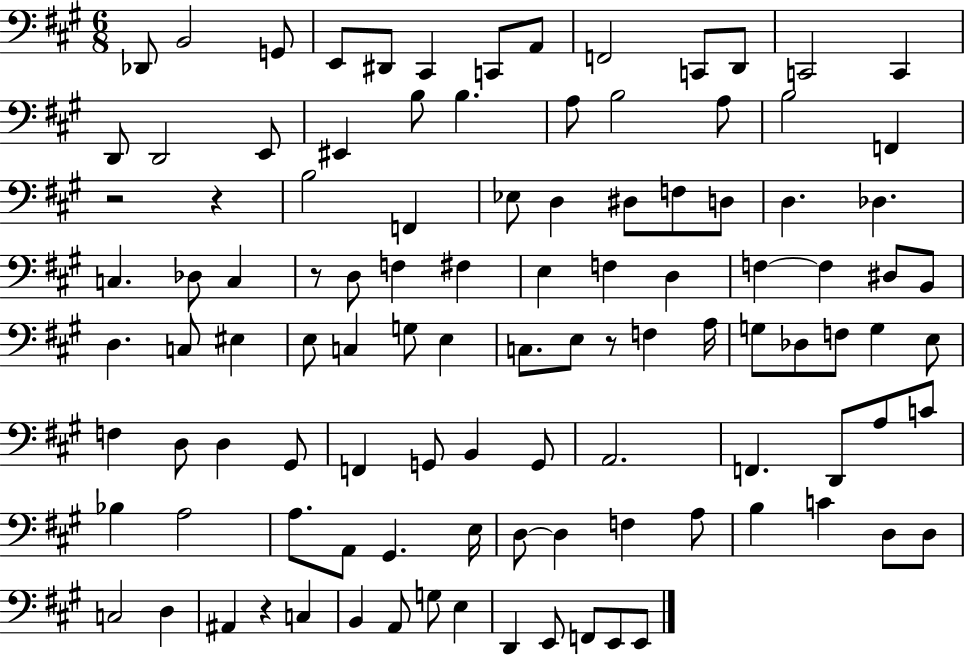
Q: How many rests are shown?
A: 5